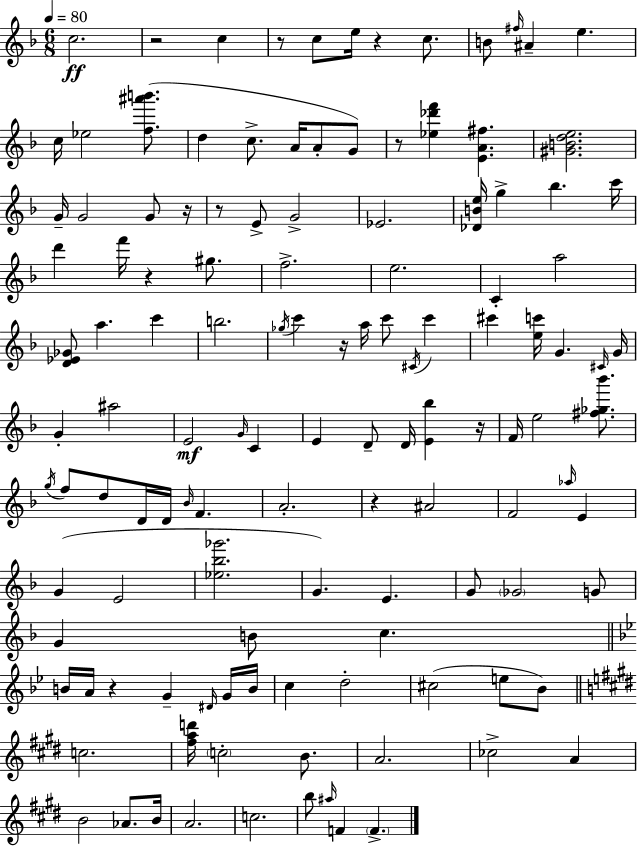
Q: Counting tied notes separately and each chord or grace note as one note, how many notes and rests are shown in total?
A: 125